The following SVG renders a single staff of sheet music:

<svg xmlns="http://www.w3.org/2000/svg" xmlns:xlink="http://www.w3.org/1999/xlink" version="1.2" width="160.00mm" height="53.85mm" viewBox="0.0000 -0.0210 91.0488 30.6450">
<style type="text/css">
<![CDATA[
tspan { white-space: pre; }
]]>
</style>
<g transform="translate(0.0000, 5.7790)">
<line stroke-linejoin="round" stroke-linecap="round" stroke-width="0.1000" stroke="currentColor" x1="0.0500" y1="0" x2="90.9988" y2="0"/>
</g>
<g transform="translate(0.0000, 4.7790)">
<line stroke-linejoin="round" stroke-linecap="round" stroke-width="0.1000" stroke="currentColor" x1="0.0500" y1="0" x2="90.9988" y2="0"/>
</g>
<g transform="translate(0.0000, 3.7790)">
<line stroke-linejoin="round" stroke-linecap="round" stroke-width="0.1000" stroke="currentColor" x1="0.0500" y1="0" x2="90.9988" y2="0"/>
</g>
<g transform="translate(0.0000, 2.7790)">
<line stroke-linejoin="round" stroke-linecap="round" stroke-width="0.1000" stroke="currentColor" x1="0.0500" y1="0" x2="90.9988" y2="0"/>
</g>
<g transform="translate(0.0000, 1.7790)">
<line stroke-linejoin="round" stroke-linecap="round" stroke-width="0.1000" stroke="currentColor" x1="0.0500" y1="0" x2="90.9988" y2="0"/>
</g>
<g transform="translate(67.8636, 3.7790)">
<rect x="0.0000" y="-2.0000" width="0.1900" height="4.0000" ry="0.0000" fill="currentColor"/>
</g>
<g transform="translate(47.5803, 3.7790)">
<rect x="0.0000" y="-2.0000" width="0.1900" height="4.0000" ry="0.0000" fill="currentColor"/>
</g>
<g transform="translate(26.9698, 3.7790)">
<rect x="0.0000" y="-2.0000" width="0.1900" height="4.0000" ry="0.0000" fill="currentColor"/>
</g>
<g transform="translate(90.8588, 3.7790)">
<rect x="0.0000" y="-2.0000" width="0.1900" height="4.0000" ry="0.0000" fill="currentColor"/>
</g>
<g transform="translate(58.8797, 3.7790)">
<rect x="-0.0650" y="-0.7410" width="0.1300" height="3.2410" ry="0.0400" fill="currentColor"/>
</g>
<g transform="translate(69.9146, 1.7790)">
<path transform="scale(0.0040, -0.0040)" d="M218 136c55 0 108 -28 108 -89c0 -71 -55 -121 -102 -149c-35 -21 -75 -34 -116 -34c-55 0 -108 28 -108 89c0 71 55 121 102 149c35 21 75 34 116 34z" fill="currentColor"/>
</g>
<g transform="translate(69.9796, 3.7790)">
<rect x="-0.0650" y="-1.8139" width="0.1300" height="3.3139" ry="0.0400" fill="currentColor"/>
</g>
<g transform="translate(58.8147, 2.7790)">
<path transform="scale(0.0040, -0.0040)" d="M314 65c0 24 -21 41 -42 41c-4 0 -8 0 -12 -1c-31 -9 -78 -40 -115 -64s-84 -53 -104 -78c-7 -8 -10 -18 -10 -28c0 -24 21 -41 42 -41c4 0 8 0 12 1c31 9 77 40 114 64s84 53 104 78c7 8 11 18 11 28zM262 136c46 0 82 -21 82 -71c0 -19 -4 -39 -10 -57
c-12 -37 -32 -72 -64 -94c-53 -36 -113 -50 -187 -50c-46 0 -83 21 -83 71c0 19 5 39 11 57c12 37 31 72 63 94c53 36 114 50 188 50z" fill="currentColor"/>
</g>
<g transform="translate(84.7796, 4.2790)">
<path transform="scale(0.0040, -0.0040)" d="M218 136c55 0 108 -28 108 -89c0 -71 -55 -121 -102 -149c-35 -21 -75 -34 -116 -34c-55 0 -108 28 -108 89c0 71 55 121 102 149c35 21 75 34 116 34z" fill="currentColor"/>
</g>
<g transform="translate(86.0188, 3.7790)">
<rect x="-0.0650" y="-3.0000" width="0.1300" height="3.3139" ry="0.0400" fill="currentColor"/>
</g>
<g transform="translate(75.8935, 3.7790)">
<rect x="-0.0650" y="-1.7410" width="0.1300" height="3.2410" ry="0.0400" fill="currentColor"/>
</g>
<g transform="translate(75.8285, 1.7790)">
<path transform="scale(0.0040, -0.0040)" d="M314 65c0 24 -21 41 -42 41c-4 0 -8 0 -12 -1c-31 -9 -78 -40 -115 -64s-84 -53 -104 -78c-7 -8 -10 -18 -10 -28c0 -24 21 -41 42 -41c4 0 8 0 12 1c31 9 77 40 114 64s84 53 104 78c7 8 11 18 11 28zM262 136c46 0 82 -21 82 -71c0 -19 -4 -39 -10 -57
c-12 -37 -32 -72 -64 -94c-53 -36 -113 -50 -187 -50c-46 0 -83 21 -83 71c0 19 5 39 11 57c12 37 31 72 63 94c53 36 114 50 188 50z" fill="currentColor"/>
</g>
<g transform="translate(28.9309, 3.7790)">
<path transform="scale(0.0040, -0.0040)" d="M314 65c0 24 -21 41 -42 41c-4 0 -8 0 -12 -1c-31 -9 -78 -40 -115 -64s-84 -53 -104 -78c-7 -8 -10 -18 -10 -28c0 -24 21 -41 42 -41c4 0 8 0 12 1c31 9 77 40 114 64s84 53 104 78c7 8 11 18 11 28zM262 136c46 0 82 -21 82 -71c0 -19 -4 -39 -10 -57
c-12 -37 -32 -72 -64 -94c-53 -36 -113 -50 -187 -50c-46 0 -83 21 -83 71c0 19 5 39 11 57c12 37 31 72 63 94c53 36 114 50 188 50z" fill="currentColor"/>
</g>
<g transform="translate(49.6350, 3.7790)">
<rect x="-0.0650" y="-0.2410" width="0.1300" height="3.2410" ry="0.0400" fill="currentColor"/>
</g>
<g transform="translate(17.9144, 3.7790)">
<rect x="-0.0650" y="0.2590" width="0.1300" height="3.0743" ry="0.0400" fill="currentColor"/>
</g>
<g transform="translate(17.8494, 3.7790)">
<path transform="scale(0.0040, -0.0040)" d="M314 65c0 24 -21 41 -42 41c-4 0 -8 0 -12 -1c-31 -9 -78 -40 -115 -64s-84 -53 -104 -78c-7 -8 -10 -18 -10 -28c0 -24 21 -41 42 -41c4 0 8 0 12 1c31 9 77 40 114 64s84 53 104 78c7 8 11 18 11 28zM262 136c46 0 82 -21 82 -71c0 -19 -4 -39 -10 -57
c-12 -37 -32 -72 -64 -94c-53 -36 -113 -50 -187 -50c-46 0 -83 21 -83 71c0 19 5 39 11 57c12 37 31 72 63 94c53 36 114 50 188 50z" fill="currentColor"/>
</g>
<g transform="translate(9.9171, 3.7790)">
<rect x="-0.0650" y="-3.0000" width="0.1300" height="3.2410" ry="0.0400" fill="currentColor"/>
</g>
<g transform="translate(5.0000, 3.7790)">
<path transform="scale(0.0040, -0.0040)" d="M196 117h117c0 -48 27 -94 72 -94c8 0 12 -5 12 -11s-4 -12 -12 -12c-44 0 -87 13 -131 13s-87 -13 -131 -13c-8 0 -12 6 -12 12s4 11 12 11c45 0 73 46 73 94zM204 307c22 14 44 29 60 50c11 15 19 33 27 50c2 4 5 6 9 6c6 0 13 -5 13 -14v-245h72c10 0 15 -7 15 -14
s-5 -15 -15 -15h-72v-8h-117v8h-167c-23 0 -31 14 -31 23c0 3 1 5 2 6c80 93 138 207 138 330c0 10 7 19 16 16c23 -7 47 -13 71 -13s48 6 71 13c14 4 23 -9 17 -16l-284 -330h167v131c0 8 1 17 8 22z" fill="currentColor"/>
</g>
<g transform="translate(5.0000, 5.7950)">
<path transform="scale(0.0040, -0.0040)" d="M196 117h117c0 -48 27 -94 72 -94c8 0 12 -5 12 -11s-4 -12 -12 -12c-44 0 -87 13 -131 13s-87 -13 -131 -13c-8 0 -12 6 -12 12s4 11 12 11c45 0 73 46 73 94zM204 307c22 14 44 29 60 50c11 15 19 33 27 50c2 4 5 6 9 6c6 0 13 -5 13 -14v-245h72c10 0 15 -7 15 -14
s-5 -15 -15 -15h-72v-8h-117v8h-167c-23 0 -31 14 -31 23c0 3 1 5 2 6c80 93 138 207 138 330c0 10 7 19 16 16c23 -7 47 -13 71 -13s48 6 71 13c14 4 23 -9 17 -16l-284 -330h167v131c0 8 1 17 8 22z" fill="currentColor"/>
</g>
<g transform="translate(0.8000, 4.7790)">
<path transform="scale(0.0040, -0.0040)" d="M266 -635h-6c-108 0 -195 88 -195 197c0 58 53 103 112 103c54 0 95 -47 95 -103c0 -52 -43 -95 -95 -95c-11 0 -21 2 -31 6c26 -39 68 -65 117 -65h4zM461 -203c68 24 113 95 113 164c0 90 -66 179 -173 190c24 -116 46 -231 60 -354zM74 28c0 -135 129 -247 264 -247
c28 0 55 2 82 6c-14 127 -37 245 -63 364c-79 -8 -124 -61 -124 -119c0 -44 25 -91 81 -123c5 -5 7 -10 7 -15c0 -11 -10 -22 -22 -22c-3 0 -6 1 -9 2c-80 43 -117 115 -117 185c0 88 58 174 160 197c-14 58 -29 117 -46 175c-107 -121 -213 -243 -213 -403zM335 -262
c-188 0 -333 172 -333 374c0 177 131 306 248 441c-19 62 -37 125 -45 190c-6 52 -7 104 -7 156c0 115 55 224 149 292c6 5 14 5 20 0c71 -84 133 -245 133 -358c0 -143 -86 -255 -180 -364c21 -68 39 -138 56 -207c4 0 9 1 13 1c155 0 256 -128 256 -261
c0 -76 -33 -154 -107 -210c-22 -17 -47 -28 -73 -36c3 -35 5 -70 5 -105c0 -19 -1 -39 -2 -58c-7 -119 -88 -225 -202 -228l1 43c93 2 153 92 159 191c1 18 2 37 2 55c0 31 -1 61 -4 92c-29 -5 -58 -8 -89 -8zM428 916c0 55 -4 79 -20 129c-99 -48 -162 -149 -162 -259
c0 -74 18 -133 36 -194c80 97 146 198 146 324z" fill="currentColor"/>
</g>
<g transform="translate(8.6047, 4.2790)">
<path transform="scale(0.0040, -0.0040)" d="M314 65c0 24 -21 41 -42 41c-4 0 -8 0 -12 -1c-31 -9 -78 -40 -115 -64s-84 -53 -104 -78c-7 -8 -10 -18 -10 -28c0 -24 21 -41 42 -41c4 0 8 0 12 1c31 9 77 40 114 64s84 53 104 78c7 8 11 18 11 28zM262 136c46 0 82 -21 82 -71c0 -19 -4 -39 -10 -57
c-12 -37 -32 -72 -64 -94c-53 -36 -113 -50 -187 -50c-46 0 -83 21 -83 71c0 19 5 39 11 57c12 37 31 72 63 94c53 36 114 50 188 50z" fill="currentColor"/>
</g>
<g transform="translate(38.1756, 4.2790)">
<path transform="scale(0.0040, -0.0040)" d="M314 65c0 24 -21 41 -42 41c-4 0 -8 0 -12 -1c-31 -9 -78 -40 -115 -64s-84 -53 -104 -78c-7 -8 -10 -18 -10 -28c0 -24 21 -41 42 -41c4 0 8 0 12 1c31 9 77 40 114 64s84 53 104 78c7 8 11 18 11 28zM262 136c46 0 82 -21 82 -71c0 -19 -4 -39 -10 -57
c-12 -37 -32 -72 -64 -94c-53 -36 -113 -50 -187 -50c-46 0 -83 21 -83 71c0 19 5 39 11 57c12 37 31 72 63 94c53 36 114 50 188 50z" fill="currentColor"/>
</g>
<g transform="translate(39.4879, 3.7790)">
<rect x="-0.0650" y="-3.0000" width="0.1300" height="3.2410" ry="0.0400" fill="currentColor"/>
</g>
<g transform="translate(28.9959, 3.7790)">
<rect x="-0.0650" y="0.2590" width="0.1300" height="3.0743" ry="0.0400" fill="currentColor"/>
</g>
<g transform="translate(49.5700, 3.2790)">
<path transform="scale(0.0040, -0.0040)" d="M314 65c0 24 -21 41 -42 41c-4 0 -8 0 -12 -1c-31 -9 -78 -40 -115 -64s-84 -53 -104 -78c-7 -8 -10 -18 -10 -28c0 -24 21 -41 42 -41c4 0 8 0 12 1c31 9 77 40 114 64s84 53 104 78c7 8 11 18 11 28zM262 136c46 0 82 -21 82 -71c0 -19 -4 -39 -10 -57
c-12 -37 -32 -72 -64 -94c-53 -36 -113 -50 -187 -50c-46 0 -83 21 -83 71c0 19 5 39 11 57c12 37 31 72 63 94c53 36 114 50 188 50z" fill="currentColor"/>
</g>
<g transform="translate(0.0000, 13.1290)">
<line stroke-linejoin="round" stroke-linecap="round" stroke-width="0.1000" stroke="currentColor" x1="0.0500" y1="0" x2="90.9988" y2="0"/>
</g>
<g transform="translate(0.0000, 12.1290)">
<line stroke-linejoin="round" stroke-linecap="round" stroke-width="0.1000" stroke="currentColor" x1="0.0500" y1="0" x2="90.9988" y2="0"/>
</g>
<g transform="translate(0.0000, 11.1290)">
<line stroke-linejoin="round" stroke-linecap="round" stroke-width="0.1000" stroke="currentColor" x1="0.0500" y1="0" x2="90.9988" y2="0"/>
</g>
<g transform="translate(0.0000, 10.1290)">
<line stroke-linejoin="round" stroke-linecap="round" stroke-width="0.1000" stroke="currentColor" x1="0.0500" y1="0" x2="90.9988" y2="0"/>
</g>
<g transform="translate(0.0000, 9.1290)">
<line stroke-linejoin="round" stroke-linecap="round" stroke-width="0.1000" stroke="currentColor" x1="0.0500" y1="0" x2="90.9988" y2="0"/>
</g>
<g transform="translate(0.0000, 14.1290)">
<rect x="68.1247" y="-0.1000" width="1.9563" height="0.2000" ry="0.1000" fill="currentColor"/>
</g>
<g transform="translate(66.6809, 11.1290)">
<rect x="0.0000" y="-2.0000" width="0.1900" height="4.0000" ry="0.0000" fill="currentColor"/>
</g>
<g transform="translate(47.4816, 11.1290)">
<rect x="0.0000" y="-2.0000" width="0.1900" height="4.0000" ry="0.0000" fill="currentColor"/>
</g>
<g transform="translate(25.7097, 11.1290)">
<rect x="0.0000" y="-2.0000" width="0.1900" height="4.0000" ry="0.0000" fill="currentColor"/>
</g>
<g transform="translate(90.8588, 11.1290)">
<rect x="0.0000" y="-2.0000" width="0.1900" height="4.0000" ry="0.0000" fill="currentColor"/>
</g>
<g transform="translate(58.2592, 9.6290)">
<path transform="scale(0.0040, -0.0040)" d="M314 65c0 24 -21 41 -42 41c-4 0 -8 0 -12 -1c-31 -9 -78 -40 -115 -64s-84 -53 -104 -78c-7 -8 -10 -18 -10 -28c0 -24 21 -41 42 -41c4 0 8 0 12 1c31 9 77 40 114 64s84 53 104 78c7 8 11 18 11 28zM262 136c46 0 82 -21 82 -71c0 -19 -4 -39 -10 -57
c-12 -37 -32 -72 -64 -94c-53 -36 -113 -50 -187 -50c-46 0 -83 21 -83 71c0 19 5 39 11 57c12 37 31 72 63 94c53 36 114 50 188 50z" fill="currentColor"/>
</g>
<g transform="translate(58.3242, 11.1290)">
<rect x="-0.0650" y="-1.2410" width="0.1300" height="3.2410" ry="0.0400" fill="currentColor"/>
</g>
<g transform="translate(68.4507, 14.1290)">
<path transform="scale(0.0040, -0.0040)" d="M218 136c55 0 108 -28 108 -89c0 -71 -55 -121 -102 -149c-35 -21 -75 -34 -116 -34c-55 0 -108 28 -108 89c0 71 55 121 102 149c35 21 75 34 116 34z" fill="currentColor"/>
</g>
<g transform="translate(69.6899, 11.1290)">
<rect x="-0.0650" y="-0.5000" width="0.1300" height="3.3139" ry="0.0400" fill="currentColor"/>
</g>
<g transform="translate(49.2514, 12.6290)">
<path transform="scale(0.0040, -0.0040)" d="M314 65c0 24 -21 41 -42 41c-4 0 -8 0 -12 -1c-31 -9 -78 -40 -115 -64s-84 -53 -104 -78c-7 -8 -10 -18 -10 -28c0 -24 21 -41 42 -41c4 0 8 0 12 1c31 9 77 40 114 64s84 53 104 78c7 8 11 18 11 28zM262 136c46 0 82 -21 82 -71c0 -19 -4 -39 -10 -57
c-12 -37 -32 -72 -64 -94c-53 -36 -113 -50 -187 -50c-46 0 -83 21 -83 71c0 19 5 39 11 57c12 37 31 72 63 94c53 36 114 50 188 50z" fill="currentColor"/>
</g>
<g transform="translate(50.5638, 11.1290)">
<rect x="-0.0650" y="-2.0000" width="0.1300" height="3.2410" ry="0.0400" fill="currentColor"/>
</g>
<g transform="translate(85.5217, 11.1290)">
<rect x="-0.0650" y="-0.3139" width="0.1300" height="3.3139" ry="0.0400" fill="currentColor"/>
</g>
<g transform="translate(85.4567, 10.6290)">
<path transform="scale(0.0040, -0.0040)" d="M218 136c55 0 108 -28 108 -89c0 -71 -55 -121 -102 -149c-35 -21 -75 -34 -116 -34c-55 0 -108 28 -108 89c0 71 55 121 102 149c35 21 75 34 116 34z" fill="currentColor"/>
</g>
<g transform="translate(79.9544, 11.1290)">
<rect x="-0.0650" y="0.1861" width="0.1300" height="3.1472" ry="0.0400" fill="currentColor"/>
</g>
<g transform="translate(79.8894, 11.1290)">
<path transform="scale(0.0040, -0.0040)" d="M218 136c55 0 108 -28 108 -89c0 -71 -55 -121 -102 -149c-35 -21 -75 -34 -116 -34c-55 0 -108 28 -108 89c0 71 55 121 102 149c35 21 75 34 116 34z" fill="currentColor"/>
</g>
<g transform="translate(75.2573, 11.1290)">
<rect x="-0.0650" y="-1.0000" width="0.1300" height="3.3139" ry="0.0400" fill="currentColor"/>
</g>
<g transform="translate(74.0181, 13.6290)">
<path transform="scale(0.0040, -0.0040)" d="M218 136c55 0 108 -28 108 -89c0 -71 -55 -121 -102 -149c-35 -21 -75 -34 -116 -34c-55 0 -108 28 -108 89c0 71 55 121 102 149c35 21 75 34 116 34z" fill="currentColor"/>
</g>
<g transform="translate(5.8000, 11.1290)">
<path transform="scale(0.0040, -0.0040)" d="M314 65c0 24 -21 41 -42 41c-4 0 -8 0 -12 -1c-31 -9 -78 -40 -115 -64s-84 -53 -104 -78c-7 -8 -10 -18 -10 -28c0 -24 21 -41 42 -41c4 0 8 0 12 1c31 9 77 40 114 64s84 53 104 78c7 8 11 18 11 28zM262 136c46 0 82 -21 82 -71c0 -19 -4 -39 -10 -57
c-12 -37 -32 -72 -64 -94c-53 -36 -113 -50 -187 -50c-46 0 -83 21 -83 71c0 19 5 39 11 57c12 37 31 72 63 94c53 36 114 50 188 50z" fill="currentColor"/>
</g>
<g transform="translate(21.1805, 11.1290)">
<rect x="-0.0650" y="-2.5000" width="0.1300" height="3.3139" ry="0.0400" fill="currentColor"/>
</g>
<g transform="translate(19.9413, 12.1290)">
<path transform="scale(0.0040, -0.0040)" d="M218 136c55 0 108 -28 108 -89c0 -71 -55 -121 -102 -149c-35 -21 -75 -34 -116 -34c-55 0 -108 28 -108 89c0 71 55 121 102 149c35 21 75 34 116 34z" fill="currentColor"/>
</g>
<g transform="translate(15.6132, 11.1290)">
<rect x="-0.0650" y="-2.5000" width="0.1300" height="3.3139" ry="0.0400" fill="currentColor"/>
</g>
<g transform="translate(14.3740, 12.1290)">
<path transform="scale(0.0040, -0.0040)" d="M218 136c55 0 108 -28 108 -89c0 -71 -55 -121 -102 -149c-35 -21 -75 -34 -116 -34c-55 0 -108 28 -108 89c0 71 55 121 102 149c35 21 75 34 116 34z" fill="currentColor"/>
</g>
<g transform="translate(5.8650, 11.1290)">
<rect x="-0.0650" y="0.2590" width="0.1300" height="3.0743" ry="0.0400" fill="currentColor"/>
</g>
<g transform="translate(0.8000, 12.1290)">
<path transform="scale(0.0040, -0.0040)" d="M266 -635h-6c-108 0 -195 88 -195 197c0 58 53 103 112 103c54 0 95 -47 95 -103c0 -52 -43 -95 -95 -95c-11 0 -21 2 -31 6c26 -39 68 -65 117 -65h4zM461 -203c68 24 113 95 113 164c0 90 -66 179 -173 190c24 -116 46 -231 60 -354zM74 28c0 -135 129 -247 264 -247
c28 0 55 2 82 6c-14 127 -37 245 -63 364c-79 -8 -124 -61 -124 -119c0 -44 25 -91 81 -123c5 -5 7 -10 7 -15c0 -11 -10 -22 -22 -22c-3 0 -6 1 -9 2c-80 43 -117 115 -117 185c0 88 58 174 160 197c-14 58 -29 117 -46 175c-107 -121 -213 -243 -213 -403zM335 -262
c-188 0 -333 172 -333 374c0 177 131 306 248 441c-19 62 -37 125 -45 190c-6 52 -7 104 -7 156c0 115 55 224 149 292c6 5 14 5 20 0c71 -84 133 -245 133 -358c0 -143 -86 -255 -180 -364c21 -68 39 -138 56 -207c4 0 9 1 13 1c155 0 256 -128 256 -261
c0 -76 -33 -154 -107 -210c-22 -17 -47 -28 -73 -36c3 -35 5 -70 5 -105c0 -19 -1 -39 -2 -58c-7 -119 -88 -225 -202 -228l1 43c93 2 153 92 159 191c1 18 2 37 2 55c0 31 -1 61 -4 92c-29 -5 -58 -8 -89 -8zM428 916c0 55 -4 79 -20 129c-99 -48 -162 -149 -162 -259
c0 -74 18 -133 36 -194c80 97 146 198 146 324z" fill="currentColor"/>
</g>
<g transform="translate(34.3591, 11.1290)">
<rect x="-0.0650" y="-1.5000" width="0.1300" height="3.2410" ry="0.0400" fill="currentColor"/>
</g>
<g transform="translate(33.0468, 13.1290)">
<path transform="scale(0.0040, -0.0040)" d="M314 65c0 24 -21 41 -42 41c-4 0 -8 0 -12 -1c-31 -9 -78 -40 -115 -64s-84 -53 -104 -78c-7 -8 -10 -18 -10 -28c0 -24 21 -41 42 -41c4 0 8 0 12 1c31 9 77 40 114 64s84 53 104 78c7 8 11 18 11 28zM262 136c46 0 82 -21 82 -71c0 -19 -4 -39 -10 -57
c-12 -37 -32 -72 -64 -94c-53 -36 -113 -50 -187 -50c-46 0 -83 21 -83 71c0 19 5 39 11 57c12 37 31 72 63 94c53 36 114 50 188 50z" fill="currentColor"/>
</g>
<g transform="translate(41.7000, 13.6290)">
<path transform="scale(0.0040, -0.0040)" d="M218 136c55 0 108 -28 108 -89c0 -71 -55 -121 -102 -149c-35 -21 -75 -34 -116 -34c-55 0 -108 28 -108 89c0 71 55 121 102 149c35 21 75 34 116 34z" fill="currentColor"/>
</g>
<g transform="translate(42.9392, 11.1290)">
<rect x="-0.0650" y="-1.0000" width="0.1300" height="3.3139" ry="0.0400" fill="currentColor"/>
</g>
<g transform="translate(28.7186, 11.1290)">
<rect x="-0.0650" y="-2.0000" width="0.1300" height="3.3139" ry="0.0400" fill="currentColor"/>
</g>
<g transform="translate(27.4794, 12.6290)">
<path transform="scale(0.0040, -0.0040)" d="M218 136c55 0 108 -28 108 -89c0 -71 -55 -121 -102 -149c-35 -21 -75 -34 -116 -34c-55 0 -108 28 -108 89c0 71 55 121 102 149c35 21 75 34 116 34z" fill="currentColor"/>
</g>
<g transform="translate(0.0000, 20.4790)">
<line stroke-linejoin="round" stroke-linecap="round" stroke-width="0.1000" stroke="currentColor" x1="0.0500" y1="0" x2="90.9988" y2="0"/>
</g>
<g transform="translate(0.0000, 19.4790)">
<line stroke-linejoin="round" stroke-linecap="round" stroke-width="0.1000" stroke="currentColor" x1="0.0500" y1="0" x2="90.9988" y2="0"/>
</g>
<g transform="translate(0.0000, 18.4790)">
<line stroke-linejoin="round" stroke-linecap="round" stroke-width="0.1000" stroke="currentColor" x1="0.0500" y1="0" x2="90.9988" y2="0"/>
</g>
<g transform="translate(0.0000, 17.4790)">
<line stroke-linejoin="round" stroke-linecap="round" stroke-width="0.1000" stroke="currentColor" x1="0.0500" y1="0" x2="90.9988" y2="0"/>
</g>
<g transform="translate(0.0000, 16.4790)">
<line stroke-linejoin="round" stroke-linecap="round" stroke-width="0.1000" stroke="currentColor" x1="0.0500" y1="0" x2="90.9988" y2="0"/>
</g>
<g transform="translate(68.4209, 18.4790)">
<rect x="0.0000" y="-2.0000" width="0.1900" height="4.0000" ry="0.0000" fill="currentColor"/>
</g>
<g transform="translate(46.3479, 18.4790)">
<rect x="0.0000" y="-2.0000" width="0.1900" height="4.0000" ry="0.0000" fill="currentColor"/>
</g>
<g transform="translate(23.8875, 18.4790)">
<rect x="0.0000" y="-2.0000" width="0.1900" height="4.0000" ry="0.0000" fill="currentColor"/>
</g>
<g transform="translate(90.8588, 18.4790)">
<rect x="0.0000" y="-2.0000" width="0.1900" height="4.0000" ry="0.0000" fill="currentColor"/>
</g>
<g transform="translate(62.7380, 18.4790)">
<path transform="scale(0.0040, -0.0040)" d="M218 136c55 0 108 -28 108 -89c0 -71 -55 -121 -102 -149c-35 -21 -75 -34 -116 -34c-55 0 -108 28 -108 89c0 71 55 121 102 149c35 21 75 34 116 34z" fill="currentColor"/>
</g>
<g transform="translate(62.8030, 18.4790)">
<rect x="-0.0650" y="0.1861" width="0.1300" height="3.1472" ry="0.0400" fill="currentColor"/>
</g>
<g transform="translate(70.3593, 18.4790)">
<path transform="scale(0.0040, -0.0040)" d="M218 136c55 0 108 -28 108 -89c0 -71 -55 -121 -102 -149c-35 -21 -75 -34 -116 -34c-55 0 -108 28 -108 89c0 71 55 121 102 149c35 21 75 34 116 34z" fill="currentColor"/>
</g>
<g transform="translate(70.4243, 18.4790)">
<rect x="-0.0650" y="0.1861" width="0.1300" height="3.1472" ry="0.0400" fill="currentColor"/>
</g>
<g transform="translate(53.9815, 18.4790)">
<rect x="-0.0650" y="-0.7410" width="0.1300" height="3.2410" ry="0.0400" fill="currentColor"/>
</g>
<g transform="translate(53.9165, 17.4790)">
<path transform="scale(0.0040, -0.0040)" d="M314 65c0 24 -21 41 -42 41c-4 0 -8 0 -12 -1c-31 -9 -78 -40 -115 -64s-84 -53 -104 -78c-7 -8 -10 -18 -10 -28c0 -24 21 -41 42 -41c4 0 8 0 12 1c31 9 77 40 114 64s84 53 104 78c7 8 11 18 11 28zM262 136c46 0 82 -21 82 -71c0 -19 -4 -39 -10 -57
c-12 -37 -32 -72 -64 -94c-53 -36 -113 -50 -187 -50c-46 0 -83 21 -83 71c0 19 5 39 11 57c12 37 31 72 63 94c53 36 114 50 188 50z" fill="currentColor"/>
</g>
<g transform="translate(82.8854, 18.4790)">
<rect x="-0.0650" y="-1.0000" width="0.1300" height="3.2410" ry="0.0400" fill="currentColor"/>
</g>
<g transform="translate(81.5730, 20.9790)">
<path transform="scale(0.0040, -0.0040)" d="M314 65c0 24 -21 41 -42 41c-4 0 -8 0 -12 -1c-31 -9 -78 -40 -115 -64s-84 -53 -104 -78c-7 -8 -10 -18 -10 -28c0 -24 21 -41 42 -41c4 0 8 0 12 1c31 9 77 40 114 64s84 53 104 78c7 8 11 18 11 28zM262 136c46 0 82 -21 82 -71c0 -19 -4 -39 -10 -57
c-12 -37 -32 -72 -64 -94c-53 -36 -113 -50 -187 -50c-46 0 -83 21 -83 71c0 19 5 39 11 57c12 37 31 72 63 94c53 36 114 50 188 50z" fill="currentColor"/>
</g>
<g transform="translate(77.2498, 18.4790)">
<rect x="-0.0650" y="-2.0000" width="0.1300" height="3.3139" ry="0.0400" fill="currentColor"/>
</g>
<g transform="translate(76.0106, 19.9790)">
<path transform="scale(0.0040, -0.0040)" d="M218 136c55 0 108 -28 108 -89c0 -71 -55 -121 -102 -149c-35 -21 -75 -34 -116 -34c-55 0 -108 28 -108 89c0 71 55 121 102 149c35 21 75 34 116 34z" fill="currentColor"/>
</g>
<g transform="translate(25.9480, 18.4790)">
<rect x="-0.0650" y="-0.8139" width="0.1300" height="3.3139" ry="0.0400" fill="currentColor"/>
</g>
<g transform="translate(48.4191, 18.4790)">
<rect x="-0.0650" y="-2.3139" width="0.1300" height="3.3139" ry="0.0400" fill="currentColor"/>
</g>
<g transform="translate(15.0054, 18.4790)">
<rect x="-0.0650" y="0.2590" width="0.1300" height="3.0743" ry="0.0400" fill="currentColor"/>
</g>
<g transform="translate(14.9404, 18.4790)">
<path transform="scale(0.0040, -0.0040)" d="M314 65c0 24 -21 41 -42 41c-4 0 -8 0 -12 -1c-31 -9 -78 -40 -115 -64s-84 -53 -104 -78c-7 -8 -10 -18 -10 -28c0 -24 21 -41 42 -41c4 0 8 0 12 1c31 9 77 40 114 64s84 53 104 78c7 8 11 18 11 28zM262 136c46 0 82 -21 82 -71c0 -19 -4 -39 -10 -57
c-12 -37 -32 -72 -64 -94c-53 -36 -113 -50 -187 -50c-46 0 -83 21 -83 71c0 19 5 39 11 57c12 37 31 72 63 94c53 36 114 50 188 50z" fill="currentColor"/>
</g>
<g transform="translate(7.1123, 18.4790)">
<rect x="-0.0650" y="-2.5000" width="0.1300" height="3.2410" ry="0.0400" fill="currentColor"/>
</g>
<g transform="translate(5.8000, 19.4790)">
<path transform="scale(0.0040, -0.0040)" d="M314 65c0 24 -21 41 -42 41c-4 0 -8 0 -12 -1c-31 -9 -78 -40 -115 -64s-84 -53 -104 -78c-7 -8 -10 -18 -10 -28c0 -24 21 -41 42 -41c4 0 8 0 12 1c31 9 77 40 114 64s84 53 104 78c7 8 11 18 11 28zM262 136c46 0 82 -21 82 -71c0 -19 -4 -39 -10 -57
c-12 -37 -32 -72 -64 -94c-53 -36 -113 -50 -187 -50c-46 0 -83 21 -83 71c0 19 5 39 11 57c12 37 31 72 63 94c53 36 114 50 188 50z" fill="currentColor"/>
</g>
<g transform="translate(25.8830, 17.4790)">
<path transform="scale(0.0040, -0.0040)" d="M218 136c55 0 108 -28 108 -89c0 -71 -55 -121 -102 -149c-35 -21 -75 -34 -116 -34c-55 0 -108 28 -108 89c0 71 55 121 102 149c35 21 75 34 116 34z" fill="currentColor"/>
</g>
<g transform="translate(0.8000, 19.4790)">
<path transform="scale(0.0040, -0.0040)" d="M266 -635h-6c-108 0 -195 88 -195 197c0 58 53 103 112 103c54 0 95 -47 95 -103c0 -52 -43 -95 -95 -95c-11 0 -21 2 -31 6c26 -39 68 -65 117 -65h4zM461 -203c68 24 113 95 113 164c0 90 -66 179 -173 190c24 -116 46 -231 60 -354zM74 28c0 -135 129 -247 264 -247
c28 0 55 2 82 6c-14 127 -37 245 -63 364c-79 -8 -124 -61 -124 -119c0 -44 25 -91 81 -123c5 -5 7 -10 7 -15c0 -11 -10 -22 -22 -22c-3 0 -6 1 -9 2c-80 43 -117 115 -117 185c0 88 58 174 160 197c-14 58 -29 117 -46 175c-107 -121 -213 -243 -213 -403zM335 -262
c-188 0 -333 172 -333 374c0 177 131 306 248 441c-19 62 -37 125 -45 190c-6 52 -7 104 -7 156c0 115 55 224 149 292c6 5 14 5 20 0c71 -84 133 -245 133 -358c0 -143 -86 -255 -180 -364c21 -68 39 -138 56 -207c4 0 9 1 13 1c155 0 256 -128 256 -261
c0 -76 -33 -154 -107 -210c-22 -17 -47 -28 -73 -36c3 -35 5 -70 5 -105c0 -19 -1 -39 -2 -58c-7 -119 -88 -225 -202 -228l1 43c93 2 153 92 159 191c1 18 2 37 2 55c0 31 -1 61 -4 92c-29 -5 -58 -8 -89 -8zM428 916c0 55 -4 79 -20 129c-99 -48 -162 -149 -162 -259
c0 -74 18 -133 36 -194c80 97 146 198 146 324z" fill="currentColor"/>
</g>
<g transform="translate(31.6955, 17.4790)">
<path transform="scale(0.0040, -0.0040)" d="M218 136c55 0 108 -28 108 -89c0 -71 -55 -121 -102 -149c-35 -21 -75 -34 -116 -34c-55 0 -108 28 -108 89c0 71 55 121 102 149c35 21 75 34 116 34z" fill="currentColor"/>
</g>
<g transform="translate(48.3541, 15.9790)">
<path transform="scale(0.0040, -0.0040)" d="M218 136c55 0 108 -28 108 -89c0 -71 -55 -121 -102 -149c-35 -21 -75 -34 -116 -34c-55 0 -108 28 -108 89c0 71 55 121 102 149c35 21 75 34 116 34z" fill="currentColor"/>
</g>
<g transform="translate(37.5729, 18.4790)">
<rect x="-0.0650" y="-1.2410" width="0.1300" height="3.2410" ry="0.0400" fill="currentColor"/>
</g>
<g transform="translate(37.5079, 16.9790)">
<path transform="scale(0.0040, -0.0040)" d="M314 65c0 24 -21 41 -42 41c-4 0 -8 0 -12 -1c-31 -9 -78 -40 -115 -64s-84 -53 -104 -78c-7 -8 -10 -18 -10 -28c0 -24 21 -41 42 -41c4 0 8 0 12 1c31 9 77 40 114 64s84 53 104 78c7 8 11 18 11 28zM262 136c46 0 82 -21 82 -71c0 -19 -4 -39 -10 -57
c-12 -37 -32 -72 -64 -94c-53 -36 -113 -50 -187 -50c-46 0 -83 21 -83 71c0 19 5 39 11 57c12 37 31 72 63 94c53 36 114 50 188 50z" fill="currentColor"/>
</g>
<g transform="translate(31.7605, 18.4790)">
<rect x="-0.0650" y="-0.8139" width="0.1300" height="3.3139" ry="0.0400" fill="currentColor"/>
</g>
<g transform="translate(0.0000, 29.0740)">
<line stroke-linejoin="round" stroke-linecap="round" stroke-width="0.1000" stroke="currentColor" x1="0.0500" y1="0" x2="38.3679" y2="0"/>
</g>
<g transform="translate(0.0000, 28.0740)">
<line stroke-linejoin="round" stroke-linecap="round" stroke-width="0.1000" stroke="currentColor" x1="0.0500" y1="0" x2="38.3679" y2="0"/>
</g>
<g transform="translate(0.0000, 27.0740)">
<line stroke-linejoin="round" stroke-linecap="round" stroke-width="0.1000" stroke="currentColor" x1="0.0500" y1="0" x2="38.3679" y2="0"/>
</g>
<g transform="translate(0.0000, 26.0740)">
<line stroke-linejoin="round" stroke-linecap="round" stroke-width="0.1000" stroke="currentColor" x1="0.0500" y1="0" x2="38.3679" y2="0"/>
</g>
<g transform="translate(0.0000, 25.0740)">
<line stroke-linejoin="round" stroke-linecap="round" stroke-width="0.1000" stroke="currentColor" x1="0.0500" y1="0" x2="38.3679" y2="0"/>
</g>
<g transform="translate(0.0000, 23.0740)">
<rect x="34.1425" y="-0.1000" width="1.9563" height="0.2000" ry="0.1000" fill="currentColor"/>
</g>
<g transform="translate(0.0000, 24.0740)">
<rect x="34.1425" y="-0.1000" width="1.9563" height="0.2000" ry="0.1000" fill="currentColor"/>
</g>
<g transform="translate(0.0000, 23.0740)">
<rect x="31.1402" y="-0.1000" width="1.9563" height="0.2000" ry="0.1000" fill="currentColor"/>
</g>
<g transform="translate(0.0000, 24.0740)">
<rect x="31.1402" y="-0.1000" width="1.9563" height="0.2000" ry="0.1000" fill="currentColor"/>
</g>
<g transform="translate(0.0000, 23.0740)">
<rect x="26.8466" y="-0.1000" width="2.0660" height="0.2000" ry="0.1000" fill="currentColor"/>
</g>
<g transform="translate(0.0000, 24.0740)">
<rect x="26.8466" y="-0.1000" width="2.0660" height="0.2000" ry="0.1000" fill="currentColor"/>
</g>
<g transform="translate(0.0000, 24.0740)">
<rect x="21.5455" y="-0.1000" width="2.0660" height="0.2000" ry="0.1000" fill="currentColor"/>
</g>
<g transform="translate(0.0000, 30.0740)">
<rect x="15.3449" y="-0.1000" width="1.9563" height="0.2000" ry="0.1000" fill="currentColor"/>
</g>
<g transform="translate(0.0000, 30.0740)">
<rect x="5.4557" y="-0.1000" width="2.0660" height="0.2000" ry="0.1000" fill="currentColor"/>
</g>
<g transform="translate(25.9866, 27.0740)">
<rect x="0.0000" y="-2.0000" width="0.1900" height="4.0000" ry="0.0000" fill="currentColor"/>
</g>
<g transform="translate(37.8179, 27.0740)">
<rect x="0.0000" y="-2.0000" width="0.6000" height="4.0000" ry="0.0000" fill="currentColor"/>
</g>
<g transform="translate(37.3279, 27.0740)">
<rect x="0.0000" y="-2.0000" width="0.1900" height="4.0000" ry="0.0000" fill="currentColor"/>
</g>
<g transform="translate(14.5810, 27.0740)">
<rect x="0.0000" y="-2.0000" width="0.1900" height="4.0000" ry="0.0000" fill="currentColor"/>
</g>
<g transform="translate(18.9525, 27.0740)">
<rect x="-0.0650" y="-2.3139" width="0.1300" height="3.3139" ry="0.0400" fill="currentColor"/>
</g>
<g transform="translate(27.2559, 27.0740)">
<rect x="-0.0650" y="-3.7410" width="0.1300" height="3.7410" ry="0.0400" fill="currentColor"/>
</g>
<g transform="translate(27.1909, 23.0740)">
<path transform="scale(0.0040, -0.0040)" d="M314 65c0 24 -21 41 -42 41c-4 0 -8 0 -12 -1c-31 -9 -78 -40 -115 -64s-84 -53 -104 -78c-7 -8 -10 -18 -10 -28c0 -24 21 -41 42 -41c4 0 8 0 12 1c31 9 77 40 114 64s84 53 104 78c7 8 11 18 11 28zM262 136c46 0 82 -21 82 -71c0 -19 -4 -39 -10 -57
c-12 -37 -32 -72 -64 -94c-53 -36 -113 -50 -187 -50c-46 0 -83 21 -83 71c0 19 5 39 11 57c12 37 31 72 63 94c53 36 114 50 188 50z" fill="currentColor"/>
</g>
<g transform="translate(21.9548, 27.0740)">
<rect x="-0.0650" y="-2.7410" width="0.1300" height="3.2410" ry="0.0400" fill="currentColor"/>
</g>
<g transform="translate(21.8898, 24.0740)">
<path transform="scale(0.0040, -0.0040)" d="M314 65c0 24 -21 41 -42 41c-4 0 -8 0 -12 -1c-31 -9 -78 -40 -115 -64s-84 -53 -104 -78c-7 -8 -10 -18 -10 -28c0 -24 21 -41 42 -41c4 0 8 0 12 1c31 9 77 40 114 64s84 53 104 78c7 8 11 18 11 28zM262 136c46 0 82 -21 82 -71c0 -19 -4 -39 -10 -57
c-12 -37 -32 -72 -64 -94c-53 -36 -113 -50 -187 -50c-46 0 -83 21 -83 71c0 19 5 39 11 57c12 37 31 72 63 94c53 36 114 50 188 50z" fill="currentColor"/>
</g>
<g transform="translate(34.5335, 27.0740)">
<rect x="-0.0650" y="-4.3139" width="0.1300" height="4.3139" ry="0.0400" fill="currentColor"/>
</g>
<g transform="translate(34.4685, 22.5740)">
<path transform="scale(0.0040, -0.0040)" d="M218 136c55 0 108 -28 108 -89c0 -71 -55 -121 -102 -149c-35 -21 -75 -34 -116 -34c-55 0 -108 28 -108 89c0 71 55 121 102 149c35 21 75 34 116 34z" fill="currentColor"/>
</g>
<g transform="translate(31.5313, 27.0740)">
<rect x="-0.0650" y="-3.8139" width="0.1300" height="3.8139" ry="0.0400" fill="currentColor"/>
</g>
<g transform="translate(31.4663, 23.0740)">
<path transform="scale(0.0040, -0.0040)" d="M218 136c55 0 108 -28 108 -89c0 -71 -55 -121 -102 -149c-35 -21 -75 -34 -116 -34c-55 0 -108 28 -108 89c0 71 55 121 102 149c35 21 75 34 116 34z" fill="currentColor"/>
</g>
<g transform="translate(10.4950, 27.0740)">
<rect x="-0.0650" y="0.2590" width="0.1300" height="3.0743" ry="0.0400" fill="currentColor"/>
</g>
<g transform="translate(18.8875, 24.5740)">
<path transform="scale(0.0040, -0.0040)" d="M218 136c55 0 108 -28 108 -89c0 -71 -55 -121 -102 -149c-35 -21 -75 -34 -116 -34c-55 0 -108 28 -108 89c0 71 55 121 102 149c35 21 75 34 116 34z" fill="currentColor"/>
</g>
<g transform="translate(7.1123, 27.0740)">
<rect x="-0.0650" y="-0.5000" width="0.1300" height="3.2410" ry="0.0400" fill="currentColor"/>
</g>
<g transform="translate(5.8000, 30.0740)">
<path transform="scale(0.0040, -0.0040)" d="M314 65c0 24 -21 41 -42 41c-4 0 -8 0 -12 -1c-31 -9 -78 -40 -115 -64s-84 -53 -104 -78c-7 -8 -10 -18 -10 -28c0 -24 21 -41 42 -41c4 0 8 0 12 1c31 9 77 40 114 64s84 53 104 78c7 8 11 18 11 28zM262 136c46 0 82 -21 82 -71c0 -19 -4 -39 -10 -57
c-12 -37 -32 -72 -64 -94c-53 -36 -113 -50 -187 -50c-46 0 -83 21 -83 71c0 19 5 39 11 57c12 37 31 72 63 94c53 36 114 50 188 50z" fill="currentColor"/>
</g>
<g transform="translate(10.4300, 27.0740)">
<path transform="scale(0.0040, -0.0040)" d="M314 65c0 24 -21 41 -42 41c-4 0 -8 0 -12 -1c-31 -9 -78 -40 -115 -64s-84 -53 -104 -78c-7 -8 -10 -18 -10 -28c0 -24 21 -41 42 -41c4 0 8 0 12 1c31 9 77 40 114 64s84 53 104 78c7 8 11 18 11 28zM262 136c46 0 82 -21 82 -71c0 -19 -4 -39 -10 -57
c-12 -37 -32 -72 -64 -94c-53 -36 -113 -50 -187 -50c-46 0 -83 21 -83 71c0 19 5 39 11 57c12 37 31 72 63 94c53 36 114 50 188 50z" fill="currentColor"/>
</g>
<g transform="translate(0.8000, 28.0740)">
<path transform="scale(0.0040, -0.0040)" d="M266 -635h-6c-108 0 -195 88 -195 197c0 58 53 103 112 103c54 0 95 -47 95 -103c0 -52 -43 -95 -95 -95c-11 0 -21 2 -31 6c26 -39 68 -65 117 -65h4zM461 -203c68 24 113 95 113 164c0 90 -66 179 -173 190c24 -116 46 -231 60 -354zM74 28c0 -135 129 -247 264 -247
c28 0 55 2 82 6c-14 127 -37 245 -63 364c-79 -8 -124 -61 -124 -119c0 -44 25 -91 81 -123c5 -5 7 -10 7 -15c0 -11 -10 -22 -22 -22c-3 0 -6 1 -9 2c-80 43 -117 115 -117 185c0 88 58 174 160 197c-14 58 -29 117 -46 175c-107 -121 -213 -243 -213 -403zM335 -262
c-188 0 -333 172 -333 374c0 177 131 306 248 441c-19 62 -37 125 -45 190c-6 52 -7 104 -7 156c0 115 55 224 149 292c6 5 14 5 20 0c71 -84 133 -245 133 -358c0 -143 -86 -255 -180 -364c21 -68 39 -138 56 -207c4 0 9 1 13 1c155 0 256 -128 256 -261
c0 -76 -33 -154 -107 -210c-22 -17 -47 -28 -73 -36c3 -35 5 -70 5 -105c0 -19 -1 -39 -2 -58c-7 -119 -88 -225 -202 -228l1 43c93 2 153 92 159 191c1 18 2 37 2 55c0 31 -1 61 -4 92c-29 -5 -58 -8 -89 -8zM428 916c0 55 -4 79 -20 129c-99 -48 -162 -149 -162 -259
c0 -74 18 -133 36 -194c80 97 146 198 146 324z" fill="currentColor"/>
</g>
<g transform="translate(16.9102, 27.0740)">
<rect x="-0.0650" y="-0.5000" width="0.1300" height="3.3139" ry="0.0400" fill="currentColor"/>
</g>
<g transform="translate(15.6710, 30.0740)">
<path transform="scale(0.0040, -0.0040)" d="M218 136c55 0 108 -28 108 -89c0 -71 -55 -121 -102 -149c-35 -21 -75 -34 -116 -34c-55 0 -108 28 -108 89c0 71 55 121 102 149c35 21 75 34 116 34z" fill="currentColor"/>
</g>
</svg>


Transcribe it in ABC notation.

X:1
T:
M:4/4
L:1/8
K:C
A4 B4 | B4 A4 | c4 d4 | f2 f4 A2 |
B4 G2 G2 | F2 E4 D2 | F4 e4 | C2 D2 B2 c2 |
G4 B4 | d2 d2 e4 | g2 d4 B2 | B2 F2 D4 |
C4 B4 | C2 g2 a4 | c'4 c'2 d'2 |]